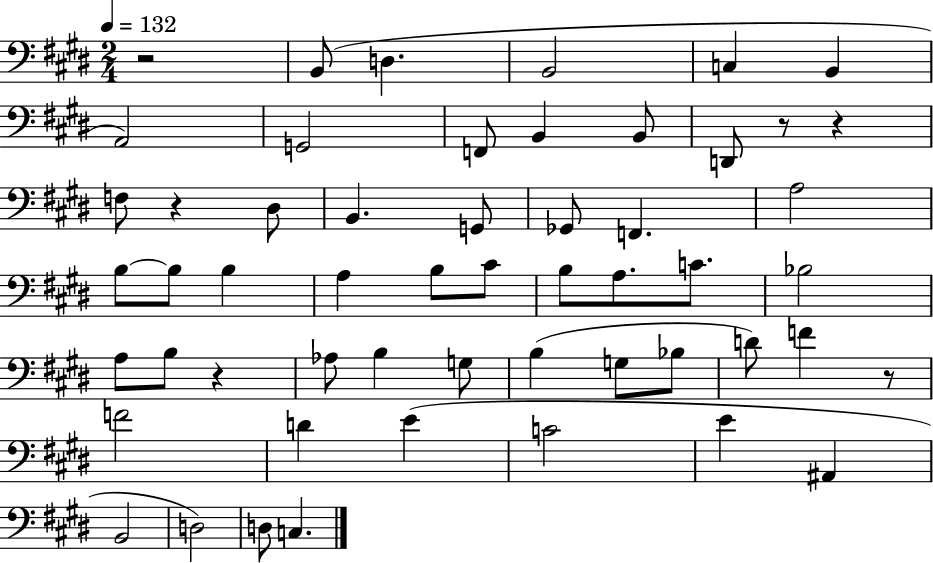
X:1
T:
M:2/4
L:1/8
Q:1/4=132
K:E clef=bass
z4 | (B,, =D,3 | B,,4 | =C,2 B,,2 |
A,,4) | =G,,4 | =F,, B,,2 B,, | =D,, z z2 |
=F, z2 D, | B,,3 =G,, | _G,, =F,,3 | A,4 |
B,- B, B,2 | A,2 B, C | B, A,3/2 =C3/2 | _B,4 |
A, B, z2 | _A, B,2 =G, | (B,2 =G, _B, | =D) =F2 z |
=F4 | =D2 (E2 | =C4 | E2 ^A,,2 |
B,,4 | =D,4) | =D, =C,3 |]